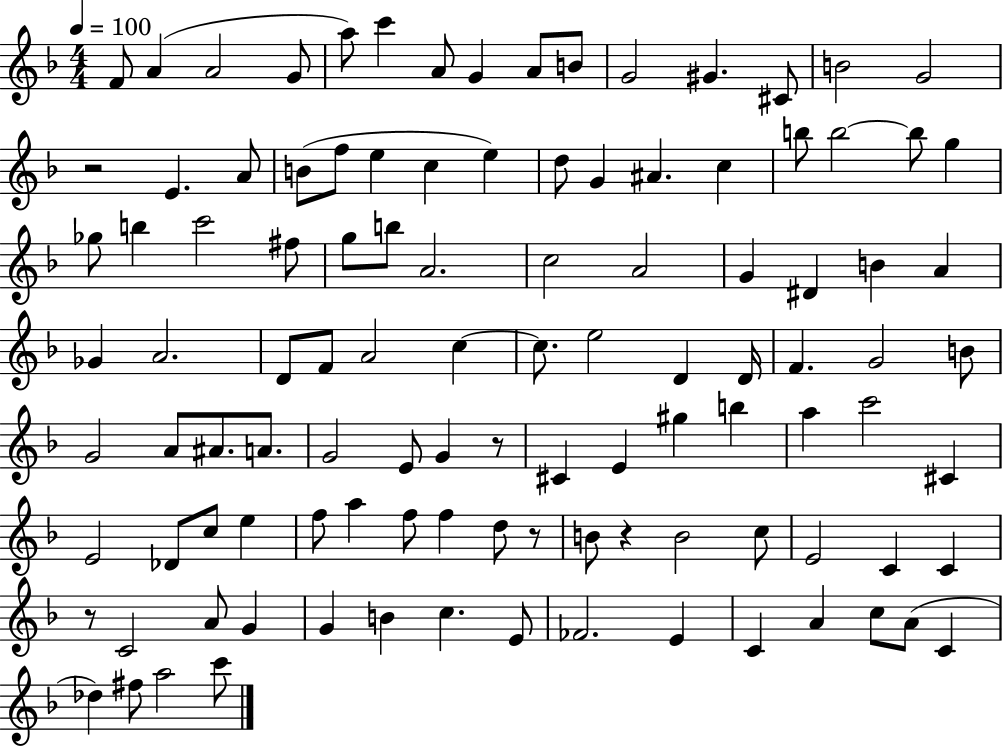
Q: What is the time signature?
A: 4/4